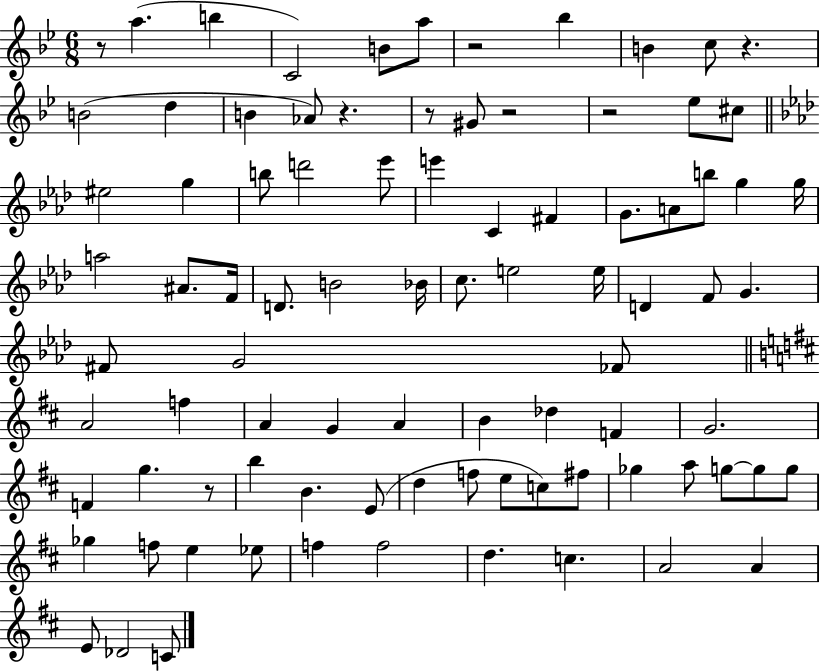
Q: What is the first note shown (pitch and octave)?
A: A5